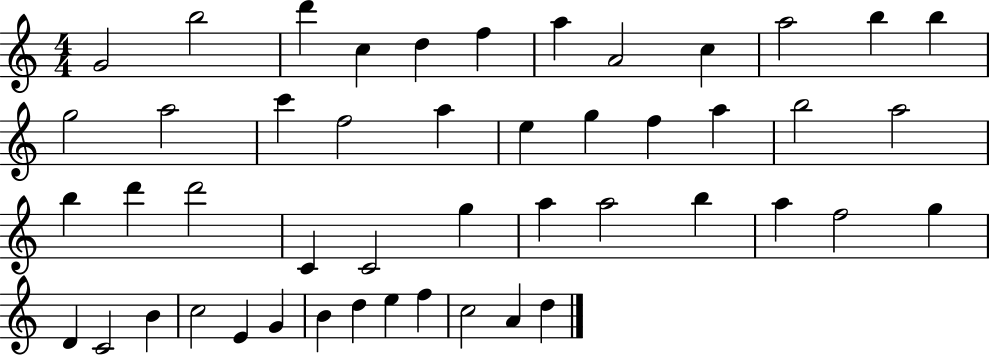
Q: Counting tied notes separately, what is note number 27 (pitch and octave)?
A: C4